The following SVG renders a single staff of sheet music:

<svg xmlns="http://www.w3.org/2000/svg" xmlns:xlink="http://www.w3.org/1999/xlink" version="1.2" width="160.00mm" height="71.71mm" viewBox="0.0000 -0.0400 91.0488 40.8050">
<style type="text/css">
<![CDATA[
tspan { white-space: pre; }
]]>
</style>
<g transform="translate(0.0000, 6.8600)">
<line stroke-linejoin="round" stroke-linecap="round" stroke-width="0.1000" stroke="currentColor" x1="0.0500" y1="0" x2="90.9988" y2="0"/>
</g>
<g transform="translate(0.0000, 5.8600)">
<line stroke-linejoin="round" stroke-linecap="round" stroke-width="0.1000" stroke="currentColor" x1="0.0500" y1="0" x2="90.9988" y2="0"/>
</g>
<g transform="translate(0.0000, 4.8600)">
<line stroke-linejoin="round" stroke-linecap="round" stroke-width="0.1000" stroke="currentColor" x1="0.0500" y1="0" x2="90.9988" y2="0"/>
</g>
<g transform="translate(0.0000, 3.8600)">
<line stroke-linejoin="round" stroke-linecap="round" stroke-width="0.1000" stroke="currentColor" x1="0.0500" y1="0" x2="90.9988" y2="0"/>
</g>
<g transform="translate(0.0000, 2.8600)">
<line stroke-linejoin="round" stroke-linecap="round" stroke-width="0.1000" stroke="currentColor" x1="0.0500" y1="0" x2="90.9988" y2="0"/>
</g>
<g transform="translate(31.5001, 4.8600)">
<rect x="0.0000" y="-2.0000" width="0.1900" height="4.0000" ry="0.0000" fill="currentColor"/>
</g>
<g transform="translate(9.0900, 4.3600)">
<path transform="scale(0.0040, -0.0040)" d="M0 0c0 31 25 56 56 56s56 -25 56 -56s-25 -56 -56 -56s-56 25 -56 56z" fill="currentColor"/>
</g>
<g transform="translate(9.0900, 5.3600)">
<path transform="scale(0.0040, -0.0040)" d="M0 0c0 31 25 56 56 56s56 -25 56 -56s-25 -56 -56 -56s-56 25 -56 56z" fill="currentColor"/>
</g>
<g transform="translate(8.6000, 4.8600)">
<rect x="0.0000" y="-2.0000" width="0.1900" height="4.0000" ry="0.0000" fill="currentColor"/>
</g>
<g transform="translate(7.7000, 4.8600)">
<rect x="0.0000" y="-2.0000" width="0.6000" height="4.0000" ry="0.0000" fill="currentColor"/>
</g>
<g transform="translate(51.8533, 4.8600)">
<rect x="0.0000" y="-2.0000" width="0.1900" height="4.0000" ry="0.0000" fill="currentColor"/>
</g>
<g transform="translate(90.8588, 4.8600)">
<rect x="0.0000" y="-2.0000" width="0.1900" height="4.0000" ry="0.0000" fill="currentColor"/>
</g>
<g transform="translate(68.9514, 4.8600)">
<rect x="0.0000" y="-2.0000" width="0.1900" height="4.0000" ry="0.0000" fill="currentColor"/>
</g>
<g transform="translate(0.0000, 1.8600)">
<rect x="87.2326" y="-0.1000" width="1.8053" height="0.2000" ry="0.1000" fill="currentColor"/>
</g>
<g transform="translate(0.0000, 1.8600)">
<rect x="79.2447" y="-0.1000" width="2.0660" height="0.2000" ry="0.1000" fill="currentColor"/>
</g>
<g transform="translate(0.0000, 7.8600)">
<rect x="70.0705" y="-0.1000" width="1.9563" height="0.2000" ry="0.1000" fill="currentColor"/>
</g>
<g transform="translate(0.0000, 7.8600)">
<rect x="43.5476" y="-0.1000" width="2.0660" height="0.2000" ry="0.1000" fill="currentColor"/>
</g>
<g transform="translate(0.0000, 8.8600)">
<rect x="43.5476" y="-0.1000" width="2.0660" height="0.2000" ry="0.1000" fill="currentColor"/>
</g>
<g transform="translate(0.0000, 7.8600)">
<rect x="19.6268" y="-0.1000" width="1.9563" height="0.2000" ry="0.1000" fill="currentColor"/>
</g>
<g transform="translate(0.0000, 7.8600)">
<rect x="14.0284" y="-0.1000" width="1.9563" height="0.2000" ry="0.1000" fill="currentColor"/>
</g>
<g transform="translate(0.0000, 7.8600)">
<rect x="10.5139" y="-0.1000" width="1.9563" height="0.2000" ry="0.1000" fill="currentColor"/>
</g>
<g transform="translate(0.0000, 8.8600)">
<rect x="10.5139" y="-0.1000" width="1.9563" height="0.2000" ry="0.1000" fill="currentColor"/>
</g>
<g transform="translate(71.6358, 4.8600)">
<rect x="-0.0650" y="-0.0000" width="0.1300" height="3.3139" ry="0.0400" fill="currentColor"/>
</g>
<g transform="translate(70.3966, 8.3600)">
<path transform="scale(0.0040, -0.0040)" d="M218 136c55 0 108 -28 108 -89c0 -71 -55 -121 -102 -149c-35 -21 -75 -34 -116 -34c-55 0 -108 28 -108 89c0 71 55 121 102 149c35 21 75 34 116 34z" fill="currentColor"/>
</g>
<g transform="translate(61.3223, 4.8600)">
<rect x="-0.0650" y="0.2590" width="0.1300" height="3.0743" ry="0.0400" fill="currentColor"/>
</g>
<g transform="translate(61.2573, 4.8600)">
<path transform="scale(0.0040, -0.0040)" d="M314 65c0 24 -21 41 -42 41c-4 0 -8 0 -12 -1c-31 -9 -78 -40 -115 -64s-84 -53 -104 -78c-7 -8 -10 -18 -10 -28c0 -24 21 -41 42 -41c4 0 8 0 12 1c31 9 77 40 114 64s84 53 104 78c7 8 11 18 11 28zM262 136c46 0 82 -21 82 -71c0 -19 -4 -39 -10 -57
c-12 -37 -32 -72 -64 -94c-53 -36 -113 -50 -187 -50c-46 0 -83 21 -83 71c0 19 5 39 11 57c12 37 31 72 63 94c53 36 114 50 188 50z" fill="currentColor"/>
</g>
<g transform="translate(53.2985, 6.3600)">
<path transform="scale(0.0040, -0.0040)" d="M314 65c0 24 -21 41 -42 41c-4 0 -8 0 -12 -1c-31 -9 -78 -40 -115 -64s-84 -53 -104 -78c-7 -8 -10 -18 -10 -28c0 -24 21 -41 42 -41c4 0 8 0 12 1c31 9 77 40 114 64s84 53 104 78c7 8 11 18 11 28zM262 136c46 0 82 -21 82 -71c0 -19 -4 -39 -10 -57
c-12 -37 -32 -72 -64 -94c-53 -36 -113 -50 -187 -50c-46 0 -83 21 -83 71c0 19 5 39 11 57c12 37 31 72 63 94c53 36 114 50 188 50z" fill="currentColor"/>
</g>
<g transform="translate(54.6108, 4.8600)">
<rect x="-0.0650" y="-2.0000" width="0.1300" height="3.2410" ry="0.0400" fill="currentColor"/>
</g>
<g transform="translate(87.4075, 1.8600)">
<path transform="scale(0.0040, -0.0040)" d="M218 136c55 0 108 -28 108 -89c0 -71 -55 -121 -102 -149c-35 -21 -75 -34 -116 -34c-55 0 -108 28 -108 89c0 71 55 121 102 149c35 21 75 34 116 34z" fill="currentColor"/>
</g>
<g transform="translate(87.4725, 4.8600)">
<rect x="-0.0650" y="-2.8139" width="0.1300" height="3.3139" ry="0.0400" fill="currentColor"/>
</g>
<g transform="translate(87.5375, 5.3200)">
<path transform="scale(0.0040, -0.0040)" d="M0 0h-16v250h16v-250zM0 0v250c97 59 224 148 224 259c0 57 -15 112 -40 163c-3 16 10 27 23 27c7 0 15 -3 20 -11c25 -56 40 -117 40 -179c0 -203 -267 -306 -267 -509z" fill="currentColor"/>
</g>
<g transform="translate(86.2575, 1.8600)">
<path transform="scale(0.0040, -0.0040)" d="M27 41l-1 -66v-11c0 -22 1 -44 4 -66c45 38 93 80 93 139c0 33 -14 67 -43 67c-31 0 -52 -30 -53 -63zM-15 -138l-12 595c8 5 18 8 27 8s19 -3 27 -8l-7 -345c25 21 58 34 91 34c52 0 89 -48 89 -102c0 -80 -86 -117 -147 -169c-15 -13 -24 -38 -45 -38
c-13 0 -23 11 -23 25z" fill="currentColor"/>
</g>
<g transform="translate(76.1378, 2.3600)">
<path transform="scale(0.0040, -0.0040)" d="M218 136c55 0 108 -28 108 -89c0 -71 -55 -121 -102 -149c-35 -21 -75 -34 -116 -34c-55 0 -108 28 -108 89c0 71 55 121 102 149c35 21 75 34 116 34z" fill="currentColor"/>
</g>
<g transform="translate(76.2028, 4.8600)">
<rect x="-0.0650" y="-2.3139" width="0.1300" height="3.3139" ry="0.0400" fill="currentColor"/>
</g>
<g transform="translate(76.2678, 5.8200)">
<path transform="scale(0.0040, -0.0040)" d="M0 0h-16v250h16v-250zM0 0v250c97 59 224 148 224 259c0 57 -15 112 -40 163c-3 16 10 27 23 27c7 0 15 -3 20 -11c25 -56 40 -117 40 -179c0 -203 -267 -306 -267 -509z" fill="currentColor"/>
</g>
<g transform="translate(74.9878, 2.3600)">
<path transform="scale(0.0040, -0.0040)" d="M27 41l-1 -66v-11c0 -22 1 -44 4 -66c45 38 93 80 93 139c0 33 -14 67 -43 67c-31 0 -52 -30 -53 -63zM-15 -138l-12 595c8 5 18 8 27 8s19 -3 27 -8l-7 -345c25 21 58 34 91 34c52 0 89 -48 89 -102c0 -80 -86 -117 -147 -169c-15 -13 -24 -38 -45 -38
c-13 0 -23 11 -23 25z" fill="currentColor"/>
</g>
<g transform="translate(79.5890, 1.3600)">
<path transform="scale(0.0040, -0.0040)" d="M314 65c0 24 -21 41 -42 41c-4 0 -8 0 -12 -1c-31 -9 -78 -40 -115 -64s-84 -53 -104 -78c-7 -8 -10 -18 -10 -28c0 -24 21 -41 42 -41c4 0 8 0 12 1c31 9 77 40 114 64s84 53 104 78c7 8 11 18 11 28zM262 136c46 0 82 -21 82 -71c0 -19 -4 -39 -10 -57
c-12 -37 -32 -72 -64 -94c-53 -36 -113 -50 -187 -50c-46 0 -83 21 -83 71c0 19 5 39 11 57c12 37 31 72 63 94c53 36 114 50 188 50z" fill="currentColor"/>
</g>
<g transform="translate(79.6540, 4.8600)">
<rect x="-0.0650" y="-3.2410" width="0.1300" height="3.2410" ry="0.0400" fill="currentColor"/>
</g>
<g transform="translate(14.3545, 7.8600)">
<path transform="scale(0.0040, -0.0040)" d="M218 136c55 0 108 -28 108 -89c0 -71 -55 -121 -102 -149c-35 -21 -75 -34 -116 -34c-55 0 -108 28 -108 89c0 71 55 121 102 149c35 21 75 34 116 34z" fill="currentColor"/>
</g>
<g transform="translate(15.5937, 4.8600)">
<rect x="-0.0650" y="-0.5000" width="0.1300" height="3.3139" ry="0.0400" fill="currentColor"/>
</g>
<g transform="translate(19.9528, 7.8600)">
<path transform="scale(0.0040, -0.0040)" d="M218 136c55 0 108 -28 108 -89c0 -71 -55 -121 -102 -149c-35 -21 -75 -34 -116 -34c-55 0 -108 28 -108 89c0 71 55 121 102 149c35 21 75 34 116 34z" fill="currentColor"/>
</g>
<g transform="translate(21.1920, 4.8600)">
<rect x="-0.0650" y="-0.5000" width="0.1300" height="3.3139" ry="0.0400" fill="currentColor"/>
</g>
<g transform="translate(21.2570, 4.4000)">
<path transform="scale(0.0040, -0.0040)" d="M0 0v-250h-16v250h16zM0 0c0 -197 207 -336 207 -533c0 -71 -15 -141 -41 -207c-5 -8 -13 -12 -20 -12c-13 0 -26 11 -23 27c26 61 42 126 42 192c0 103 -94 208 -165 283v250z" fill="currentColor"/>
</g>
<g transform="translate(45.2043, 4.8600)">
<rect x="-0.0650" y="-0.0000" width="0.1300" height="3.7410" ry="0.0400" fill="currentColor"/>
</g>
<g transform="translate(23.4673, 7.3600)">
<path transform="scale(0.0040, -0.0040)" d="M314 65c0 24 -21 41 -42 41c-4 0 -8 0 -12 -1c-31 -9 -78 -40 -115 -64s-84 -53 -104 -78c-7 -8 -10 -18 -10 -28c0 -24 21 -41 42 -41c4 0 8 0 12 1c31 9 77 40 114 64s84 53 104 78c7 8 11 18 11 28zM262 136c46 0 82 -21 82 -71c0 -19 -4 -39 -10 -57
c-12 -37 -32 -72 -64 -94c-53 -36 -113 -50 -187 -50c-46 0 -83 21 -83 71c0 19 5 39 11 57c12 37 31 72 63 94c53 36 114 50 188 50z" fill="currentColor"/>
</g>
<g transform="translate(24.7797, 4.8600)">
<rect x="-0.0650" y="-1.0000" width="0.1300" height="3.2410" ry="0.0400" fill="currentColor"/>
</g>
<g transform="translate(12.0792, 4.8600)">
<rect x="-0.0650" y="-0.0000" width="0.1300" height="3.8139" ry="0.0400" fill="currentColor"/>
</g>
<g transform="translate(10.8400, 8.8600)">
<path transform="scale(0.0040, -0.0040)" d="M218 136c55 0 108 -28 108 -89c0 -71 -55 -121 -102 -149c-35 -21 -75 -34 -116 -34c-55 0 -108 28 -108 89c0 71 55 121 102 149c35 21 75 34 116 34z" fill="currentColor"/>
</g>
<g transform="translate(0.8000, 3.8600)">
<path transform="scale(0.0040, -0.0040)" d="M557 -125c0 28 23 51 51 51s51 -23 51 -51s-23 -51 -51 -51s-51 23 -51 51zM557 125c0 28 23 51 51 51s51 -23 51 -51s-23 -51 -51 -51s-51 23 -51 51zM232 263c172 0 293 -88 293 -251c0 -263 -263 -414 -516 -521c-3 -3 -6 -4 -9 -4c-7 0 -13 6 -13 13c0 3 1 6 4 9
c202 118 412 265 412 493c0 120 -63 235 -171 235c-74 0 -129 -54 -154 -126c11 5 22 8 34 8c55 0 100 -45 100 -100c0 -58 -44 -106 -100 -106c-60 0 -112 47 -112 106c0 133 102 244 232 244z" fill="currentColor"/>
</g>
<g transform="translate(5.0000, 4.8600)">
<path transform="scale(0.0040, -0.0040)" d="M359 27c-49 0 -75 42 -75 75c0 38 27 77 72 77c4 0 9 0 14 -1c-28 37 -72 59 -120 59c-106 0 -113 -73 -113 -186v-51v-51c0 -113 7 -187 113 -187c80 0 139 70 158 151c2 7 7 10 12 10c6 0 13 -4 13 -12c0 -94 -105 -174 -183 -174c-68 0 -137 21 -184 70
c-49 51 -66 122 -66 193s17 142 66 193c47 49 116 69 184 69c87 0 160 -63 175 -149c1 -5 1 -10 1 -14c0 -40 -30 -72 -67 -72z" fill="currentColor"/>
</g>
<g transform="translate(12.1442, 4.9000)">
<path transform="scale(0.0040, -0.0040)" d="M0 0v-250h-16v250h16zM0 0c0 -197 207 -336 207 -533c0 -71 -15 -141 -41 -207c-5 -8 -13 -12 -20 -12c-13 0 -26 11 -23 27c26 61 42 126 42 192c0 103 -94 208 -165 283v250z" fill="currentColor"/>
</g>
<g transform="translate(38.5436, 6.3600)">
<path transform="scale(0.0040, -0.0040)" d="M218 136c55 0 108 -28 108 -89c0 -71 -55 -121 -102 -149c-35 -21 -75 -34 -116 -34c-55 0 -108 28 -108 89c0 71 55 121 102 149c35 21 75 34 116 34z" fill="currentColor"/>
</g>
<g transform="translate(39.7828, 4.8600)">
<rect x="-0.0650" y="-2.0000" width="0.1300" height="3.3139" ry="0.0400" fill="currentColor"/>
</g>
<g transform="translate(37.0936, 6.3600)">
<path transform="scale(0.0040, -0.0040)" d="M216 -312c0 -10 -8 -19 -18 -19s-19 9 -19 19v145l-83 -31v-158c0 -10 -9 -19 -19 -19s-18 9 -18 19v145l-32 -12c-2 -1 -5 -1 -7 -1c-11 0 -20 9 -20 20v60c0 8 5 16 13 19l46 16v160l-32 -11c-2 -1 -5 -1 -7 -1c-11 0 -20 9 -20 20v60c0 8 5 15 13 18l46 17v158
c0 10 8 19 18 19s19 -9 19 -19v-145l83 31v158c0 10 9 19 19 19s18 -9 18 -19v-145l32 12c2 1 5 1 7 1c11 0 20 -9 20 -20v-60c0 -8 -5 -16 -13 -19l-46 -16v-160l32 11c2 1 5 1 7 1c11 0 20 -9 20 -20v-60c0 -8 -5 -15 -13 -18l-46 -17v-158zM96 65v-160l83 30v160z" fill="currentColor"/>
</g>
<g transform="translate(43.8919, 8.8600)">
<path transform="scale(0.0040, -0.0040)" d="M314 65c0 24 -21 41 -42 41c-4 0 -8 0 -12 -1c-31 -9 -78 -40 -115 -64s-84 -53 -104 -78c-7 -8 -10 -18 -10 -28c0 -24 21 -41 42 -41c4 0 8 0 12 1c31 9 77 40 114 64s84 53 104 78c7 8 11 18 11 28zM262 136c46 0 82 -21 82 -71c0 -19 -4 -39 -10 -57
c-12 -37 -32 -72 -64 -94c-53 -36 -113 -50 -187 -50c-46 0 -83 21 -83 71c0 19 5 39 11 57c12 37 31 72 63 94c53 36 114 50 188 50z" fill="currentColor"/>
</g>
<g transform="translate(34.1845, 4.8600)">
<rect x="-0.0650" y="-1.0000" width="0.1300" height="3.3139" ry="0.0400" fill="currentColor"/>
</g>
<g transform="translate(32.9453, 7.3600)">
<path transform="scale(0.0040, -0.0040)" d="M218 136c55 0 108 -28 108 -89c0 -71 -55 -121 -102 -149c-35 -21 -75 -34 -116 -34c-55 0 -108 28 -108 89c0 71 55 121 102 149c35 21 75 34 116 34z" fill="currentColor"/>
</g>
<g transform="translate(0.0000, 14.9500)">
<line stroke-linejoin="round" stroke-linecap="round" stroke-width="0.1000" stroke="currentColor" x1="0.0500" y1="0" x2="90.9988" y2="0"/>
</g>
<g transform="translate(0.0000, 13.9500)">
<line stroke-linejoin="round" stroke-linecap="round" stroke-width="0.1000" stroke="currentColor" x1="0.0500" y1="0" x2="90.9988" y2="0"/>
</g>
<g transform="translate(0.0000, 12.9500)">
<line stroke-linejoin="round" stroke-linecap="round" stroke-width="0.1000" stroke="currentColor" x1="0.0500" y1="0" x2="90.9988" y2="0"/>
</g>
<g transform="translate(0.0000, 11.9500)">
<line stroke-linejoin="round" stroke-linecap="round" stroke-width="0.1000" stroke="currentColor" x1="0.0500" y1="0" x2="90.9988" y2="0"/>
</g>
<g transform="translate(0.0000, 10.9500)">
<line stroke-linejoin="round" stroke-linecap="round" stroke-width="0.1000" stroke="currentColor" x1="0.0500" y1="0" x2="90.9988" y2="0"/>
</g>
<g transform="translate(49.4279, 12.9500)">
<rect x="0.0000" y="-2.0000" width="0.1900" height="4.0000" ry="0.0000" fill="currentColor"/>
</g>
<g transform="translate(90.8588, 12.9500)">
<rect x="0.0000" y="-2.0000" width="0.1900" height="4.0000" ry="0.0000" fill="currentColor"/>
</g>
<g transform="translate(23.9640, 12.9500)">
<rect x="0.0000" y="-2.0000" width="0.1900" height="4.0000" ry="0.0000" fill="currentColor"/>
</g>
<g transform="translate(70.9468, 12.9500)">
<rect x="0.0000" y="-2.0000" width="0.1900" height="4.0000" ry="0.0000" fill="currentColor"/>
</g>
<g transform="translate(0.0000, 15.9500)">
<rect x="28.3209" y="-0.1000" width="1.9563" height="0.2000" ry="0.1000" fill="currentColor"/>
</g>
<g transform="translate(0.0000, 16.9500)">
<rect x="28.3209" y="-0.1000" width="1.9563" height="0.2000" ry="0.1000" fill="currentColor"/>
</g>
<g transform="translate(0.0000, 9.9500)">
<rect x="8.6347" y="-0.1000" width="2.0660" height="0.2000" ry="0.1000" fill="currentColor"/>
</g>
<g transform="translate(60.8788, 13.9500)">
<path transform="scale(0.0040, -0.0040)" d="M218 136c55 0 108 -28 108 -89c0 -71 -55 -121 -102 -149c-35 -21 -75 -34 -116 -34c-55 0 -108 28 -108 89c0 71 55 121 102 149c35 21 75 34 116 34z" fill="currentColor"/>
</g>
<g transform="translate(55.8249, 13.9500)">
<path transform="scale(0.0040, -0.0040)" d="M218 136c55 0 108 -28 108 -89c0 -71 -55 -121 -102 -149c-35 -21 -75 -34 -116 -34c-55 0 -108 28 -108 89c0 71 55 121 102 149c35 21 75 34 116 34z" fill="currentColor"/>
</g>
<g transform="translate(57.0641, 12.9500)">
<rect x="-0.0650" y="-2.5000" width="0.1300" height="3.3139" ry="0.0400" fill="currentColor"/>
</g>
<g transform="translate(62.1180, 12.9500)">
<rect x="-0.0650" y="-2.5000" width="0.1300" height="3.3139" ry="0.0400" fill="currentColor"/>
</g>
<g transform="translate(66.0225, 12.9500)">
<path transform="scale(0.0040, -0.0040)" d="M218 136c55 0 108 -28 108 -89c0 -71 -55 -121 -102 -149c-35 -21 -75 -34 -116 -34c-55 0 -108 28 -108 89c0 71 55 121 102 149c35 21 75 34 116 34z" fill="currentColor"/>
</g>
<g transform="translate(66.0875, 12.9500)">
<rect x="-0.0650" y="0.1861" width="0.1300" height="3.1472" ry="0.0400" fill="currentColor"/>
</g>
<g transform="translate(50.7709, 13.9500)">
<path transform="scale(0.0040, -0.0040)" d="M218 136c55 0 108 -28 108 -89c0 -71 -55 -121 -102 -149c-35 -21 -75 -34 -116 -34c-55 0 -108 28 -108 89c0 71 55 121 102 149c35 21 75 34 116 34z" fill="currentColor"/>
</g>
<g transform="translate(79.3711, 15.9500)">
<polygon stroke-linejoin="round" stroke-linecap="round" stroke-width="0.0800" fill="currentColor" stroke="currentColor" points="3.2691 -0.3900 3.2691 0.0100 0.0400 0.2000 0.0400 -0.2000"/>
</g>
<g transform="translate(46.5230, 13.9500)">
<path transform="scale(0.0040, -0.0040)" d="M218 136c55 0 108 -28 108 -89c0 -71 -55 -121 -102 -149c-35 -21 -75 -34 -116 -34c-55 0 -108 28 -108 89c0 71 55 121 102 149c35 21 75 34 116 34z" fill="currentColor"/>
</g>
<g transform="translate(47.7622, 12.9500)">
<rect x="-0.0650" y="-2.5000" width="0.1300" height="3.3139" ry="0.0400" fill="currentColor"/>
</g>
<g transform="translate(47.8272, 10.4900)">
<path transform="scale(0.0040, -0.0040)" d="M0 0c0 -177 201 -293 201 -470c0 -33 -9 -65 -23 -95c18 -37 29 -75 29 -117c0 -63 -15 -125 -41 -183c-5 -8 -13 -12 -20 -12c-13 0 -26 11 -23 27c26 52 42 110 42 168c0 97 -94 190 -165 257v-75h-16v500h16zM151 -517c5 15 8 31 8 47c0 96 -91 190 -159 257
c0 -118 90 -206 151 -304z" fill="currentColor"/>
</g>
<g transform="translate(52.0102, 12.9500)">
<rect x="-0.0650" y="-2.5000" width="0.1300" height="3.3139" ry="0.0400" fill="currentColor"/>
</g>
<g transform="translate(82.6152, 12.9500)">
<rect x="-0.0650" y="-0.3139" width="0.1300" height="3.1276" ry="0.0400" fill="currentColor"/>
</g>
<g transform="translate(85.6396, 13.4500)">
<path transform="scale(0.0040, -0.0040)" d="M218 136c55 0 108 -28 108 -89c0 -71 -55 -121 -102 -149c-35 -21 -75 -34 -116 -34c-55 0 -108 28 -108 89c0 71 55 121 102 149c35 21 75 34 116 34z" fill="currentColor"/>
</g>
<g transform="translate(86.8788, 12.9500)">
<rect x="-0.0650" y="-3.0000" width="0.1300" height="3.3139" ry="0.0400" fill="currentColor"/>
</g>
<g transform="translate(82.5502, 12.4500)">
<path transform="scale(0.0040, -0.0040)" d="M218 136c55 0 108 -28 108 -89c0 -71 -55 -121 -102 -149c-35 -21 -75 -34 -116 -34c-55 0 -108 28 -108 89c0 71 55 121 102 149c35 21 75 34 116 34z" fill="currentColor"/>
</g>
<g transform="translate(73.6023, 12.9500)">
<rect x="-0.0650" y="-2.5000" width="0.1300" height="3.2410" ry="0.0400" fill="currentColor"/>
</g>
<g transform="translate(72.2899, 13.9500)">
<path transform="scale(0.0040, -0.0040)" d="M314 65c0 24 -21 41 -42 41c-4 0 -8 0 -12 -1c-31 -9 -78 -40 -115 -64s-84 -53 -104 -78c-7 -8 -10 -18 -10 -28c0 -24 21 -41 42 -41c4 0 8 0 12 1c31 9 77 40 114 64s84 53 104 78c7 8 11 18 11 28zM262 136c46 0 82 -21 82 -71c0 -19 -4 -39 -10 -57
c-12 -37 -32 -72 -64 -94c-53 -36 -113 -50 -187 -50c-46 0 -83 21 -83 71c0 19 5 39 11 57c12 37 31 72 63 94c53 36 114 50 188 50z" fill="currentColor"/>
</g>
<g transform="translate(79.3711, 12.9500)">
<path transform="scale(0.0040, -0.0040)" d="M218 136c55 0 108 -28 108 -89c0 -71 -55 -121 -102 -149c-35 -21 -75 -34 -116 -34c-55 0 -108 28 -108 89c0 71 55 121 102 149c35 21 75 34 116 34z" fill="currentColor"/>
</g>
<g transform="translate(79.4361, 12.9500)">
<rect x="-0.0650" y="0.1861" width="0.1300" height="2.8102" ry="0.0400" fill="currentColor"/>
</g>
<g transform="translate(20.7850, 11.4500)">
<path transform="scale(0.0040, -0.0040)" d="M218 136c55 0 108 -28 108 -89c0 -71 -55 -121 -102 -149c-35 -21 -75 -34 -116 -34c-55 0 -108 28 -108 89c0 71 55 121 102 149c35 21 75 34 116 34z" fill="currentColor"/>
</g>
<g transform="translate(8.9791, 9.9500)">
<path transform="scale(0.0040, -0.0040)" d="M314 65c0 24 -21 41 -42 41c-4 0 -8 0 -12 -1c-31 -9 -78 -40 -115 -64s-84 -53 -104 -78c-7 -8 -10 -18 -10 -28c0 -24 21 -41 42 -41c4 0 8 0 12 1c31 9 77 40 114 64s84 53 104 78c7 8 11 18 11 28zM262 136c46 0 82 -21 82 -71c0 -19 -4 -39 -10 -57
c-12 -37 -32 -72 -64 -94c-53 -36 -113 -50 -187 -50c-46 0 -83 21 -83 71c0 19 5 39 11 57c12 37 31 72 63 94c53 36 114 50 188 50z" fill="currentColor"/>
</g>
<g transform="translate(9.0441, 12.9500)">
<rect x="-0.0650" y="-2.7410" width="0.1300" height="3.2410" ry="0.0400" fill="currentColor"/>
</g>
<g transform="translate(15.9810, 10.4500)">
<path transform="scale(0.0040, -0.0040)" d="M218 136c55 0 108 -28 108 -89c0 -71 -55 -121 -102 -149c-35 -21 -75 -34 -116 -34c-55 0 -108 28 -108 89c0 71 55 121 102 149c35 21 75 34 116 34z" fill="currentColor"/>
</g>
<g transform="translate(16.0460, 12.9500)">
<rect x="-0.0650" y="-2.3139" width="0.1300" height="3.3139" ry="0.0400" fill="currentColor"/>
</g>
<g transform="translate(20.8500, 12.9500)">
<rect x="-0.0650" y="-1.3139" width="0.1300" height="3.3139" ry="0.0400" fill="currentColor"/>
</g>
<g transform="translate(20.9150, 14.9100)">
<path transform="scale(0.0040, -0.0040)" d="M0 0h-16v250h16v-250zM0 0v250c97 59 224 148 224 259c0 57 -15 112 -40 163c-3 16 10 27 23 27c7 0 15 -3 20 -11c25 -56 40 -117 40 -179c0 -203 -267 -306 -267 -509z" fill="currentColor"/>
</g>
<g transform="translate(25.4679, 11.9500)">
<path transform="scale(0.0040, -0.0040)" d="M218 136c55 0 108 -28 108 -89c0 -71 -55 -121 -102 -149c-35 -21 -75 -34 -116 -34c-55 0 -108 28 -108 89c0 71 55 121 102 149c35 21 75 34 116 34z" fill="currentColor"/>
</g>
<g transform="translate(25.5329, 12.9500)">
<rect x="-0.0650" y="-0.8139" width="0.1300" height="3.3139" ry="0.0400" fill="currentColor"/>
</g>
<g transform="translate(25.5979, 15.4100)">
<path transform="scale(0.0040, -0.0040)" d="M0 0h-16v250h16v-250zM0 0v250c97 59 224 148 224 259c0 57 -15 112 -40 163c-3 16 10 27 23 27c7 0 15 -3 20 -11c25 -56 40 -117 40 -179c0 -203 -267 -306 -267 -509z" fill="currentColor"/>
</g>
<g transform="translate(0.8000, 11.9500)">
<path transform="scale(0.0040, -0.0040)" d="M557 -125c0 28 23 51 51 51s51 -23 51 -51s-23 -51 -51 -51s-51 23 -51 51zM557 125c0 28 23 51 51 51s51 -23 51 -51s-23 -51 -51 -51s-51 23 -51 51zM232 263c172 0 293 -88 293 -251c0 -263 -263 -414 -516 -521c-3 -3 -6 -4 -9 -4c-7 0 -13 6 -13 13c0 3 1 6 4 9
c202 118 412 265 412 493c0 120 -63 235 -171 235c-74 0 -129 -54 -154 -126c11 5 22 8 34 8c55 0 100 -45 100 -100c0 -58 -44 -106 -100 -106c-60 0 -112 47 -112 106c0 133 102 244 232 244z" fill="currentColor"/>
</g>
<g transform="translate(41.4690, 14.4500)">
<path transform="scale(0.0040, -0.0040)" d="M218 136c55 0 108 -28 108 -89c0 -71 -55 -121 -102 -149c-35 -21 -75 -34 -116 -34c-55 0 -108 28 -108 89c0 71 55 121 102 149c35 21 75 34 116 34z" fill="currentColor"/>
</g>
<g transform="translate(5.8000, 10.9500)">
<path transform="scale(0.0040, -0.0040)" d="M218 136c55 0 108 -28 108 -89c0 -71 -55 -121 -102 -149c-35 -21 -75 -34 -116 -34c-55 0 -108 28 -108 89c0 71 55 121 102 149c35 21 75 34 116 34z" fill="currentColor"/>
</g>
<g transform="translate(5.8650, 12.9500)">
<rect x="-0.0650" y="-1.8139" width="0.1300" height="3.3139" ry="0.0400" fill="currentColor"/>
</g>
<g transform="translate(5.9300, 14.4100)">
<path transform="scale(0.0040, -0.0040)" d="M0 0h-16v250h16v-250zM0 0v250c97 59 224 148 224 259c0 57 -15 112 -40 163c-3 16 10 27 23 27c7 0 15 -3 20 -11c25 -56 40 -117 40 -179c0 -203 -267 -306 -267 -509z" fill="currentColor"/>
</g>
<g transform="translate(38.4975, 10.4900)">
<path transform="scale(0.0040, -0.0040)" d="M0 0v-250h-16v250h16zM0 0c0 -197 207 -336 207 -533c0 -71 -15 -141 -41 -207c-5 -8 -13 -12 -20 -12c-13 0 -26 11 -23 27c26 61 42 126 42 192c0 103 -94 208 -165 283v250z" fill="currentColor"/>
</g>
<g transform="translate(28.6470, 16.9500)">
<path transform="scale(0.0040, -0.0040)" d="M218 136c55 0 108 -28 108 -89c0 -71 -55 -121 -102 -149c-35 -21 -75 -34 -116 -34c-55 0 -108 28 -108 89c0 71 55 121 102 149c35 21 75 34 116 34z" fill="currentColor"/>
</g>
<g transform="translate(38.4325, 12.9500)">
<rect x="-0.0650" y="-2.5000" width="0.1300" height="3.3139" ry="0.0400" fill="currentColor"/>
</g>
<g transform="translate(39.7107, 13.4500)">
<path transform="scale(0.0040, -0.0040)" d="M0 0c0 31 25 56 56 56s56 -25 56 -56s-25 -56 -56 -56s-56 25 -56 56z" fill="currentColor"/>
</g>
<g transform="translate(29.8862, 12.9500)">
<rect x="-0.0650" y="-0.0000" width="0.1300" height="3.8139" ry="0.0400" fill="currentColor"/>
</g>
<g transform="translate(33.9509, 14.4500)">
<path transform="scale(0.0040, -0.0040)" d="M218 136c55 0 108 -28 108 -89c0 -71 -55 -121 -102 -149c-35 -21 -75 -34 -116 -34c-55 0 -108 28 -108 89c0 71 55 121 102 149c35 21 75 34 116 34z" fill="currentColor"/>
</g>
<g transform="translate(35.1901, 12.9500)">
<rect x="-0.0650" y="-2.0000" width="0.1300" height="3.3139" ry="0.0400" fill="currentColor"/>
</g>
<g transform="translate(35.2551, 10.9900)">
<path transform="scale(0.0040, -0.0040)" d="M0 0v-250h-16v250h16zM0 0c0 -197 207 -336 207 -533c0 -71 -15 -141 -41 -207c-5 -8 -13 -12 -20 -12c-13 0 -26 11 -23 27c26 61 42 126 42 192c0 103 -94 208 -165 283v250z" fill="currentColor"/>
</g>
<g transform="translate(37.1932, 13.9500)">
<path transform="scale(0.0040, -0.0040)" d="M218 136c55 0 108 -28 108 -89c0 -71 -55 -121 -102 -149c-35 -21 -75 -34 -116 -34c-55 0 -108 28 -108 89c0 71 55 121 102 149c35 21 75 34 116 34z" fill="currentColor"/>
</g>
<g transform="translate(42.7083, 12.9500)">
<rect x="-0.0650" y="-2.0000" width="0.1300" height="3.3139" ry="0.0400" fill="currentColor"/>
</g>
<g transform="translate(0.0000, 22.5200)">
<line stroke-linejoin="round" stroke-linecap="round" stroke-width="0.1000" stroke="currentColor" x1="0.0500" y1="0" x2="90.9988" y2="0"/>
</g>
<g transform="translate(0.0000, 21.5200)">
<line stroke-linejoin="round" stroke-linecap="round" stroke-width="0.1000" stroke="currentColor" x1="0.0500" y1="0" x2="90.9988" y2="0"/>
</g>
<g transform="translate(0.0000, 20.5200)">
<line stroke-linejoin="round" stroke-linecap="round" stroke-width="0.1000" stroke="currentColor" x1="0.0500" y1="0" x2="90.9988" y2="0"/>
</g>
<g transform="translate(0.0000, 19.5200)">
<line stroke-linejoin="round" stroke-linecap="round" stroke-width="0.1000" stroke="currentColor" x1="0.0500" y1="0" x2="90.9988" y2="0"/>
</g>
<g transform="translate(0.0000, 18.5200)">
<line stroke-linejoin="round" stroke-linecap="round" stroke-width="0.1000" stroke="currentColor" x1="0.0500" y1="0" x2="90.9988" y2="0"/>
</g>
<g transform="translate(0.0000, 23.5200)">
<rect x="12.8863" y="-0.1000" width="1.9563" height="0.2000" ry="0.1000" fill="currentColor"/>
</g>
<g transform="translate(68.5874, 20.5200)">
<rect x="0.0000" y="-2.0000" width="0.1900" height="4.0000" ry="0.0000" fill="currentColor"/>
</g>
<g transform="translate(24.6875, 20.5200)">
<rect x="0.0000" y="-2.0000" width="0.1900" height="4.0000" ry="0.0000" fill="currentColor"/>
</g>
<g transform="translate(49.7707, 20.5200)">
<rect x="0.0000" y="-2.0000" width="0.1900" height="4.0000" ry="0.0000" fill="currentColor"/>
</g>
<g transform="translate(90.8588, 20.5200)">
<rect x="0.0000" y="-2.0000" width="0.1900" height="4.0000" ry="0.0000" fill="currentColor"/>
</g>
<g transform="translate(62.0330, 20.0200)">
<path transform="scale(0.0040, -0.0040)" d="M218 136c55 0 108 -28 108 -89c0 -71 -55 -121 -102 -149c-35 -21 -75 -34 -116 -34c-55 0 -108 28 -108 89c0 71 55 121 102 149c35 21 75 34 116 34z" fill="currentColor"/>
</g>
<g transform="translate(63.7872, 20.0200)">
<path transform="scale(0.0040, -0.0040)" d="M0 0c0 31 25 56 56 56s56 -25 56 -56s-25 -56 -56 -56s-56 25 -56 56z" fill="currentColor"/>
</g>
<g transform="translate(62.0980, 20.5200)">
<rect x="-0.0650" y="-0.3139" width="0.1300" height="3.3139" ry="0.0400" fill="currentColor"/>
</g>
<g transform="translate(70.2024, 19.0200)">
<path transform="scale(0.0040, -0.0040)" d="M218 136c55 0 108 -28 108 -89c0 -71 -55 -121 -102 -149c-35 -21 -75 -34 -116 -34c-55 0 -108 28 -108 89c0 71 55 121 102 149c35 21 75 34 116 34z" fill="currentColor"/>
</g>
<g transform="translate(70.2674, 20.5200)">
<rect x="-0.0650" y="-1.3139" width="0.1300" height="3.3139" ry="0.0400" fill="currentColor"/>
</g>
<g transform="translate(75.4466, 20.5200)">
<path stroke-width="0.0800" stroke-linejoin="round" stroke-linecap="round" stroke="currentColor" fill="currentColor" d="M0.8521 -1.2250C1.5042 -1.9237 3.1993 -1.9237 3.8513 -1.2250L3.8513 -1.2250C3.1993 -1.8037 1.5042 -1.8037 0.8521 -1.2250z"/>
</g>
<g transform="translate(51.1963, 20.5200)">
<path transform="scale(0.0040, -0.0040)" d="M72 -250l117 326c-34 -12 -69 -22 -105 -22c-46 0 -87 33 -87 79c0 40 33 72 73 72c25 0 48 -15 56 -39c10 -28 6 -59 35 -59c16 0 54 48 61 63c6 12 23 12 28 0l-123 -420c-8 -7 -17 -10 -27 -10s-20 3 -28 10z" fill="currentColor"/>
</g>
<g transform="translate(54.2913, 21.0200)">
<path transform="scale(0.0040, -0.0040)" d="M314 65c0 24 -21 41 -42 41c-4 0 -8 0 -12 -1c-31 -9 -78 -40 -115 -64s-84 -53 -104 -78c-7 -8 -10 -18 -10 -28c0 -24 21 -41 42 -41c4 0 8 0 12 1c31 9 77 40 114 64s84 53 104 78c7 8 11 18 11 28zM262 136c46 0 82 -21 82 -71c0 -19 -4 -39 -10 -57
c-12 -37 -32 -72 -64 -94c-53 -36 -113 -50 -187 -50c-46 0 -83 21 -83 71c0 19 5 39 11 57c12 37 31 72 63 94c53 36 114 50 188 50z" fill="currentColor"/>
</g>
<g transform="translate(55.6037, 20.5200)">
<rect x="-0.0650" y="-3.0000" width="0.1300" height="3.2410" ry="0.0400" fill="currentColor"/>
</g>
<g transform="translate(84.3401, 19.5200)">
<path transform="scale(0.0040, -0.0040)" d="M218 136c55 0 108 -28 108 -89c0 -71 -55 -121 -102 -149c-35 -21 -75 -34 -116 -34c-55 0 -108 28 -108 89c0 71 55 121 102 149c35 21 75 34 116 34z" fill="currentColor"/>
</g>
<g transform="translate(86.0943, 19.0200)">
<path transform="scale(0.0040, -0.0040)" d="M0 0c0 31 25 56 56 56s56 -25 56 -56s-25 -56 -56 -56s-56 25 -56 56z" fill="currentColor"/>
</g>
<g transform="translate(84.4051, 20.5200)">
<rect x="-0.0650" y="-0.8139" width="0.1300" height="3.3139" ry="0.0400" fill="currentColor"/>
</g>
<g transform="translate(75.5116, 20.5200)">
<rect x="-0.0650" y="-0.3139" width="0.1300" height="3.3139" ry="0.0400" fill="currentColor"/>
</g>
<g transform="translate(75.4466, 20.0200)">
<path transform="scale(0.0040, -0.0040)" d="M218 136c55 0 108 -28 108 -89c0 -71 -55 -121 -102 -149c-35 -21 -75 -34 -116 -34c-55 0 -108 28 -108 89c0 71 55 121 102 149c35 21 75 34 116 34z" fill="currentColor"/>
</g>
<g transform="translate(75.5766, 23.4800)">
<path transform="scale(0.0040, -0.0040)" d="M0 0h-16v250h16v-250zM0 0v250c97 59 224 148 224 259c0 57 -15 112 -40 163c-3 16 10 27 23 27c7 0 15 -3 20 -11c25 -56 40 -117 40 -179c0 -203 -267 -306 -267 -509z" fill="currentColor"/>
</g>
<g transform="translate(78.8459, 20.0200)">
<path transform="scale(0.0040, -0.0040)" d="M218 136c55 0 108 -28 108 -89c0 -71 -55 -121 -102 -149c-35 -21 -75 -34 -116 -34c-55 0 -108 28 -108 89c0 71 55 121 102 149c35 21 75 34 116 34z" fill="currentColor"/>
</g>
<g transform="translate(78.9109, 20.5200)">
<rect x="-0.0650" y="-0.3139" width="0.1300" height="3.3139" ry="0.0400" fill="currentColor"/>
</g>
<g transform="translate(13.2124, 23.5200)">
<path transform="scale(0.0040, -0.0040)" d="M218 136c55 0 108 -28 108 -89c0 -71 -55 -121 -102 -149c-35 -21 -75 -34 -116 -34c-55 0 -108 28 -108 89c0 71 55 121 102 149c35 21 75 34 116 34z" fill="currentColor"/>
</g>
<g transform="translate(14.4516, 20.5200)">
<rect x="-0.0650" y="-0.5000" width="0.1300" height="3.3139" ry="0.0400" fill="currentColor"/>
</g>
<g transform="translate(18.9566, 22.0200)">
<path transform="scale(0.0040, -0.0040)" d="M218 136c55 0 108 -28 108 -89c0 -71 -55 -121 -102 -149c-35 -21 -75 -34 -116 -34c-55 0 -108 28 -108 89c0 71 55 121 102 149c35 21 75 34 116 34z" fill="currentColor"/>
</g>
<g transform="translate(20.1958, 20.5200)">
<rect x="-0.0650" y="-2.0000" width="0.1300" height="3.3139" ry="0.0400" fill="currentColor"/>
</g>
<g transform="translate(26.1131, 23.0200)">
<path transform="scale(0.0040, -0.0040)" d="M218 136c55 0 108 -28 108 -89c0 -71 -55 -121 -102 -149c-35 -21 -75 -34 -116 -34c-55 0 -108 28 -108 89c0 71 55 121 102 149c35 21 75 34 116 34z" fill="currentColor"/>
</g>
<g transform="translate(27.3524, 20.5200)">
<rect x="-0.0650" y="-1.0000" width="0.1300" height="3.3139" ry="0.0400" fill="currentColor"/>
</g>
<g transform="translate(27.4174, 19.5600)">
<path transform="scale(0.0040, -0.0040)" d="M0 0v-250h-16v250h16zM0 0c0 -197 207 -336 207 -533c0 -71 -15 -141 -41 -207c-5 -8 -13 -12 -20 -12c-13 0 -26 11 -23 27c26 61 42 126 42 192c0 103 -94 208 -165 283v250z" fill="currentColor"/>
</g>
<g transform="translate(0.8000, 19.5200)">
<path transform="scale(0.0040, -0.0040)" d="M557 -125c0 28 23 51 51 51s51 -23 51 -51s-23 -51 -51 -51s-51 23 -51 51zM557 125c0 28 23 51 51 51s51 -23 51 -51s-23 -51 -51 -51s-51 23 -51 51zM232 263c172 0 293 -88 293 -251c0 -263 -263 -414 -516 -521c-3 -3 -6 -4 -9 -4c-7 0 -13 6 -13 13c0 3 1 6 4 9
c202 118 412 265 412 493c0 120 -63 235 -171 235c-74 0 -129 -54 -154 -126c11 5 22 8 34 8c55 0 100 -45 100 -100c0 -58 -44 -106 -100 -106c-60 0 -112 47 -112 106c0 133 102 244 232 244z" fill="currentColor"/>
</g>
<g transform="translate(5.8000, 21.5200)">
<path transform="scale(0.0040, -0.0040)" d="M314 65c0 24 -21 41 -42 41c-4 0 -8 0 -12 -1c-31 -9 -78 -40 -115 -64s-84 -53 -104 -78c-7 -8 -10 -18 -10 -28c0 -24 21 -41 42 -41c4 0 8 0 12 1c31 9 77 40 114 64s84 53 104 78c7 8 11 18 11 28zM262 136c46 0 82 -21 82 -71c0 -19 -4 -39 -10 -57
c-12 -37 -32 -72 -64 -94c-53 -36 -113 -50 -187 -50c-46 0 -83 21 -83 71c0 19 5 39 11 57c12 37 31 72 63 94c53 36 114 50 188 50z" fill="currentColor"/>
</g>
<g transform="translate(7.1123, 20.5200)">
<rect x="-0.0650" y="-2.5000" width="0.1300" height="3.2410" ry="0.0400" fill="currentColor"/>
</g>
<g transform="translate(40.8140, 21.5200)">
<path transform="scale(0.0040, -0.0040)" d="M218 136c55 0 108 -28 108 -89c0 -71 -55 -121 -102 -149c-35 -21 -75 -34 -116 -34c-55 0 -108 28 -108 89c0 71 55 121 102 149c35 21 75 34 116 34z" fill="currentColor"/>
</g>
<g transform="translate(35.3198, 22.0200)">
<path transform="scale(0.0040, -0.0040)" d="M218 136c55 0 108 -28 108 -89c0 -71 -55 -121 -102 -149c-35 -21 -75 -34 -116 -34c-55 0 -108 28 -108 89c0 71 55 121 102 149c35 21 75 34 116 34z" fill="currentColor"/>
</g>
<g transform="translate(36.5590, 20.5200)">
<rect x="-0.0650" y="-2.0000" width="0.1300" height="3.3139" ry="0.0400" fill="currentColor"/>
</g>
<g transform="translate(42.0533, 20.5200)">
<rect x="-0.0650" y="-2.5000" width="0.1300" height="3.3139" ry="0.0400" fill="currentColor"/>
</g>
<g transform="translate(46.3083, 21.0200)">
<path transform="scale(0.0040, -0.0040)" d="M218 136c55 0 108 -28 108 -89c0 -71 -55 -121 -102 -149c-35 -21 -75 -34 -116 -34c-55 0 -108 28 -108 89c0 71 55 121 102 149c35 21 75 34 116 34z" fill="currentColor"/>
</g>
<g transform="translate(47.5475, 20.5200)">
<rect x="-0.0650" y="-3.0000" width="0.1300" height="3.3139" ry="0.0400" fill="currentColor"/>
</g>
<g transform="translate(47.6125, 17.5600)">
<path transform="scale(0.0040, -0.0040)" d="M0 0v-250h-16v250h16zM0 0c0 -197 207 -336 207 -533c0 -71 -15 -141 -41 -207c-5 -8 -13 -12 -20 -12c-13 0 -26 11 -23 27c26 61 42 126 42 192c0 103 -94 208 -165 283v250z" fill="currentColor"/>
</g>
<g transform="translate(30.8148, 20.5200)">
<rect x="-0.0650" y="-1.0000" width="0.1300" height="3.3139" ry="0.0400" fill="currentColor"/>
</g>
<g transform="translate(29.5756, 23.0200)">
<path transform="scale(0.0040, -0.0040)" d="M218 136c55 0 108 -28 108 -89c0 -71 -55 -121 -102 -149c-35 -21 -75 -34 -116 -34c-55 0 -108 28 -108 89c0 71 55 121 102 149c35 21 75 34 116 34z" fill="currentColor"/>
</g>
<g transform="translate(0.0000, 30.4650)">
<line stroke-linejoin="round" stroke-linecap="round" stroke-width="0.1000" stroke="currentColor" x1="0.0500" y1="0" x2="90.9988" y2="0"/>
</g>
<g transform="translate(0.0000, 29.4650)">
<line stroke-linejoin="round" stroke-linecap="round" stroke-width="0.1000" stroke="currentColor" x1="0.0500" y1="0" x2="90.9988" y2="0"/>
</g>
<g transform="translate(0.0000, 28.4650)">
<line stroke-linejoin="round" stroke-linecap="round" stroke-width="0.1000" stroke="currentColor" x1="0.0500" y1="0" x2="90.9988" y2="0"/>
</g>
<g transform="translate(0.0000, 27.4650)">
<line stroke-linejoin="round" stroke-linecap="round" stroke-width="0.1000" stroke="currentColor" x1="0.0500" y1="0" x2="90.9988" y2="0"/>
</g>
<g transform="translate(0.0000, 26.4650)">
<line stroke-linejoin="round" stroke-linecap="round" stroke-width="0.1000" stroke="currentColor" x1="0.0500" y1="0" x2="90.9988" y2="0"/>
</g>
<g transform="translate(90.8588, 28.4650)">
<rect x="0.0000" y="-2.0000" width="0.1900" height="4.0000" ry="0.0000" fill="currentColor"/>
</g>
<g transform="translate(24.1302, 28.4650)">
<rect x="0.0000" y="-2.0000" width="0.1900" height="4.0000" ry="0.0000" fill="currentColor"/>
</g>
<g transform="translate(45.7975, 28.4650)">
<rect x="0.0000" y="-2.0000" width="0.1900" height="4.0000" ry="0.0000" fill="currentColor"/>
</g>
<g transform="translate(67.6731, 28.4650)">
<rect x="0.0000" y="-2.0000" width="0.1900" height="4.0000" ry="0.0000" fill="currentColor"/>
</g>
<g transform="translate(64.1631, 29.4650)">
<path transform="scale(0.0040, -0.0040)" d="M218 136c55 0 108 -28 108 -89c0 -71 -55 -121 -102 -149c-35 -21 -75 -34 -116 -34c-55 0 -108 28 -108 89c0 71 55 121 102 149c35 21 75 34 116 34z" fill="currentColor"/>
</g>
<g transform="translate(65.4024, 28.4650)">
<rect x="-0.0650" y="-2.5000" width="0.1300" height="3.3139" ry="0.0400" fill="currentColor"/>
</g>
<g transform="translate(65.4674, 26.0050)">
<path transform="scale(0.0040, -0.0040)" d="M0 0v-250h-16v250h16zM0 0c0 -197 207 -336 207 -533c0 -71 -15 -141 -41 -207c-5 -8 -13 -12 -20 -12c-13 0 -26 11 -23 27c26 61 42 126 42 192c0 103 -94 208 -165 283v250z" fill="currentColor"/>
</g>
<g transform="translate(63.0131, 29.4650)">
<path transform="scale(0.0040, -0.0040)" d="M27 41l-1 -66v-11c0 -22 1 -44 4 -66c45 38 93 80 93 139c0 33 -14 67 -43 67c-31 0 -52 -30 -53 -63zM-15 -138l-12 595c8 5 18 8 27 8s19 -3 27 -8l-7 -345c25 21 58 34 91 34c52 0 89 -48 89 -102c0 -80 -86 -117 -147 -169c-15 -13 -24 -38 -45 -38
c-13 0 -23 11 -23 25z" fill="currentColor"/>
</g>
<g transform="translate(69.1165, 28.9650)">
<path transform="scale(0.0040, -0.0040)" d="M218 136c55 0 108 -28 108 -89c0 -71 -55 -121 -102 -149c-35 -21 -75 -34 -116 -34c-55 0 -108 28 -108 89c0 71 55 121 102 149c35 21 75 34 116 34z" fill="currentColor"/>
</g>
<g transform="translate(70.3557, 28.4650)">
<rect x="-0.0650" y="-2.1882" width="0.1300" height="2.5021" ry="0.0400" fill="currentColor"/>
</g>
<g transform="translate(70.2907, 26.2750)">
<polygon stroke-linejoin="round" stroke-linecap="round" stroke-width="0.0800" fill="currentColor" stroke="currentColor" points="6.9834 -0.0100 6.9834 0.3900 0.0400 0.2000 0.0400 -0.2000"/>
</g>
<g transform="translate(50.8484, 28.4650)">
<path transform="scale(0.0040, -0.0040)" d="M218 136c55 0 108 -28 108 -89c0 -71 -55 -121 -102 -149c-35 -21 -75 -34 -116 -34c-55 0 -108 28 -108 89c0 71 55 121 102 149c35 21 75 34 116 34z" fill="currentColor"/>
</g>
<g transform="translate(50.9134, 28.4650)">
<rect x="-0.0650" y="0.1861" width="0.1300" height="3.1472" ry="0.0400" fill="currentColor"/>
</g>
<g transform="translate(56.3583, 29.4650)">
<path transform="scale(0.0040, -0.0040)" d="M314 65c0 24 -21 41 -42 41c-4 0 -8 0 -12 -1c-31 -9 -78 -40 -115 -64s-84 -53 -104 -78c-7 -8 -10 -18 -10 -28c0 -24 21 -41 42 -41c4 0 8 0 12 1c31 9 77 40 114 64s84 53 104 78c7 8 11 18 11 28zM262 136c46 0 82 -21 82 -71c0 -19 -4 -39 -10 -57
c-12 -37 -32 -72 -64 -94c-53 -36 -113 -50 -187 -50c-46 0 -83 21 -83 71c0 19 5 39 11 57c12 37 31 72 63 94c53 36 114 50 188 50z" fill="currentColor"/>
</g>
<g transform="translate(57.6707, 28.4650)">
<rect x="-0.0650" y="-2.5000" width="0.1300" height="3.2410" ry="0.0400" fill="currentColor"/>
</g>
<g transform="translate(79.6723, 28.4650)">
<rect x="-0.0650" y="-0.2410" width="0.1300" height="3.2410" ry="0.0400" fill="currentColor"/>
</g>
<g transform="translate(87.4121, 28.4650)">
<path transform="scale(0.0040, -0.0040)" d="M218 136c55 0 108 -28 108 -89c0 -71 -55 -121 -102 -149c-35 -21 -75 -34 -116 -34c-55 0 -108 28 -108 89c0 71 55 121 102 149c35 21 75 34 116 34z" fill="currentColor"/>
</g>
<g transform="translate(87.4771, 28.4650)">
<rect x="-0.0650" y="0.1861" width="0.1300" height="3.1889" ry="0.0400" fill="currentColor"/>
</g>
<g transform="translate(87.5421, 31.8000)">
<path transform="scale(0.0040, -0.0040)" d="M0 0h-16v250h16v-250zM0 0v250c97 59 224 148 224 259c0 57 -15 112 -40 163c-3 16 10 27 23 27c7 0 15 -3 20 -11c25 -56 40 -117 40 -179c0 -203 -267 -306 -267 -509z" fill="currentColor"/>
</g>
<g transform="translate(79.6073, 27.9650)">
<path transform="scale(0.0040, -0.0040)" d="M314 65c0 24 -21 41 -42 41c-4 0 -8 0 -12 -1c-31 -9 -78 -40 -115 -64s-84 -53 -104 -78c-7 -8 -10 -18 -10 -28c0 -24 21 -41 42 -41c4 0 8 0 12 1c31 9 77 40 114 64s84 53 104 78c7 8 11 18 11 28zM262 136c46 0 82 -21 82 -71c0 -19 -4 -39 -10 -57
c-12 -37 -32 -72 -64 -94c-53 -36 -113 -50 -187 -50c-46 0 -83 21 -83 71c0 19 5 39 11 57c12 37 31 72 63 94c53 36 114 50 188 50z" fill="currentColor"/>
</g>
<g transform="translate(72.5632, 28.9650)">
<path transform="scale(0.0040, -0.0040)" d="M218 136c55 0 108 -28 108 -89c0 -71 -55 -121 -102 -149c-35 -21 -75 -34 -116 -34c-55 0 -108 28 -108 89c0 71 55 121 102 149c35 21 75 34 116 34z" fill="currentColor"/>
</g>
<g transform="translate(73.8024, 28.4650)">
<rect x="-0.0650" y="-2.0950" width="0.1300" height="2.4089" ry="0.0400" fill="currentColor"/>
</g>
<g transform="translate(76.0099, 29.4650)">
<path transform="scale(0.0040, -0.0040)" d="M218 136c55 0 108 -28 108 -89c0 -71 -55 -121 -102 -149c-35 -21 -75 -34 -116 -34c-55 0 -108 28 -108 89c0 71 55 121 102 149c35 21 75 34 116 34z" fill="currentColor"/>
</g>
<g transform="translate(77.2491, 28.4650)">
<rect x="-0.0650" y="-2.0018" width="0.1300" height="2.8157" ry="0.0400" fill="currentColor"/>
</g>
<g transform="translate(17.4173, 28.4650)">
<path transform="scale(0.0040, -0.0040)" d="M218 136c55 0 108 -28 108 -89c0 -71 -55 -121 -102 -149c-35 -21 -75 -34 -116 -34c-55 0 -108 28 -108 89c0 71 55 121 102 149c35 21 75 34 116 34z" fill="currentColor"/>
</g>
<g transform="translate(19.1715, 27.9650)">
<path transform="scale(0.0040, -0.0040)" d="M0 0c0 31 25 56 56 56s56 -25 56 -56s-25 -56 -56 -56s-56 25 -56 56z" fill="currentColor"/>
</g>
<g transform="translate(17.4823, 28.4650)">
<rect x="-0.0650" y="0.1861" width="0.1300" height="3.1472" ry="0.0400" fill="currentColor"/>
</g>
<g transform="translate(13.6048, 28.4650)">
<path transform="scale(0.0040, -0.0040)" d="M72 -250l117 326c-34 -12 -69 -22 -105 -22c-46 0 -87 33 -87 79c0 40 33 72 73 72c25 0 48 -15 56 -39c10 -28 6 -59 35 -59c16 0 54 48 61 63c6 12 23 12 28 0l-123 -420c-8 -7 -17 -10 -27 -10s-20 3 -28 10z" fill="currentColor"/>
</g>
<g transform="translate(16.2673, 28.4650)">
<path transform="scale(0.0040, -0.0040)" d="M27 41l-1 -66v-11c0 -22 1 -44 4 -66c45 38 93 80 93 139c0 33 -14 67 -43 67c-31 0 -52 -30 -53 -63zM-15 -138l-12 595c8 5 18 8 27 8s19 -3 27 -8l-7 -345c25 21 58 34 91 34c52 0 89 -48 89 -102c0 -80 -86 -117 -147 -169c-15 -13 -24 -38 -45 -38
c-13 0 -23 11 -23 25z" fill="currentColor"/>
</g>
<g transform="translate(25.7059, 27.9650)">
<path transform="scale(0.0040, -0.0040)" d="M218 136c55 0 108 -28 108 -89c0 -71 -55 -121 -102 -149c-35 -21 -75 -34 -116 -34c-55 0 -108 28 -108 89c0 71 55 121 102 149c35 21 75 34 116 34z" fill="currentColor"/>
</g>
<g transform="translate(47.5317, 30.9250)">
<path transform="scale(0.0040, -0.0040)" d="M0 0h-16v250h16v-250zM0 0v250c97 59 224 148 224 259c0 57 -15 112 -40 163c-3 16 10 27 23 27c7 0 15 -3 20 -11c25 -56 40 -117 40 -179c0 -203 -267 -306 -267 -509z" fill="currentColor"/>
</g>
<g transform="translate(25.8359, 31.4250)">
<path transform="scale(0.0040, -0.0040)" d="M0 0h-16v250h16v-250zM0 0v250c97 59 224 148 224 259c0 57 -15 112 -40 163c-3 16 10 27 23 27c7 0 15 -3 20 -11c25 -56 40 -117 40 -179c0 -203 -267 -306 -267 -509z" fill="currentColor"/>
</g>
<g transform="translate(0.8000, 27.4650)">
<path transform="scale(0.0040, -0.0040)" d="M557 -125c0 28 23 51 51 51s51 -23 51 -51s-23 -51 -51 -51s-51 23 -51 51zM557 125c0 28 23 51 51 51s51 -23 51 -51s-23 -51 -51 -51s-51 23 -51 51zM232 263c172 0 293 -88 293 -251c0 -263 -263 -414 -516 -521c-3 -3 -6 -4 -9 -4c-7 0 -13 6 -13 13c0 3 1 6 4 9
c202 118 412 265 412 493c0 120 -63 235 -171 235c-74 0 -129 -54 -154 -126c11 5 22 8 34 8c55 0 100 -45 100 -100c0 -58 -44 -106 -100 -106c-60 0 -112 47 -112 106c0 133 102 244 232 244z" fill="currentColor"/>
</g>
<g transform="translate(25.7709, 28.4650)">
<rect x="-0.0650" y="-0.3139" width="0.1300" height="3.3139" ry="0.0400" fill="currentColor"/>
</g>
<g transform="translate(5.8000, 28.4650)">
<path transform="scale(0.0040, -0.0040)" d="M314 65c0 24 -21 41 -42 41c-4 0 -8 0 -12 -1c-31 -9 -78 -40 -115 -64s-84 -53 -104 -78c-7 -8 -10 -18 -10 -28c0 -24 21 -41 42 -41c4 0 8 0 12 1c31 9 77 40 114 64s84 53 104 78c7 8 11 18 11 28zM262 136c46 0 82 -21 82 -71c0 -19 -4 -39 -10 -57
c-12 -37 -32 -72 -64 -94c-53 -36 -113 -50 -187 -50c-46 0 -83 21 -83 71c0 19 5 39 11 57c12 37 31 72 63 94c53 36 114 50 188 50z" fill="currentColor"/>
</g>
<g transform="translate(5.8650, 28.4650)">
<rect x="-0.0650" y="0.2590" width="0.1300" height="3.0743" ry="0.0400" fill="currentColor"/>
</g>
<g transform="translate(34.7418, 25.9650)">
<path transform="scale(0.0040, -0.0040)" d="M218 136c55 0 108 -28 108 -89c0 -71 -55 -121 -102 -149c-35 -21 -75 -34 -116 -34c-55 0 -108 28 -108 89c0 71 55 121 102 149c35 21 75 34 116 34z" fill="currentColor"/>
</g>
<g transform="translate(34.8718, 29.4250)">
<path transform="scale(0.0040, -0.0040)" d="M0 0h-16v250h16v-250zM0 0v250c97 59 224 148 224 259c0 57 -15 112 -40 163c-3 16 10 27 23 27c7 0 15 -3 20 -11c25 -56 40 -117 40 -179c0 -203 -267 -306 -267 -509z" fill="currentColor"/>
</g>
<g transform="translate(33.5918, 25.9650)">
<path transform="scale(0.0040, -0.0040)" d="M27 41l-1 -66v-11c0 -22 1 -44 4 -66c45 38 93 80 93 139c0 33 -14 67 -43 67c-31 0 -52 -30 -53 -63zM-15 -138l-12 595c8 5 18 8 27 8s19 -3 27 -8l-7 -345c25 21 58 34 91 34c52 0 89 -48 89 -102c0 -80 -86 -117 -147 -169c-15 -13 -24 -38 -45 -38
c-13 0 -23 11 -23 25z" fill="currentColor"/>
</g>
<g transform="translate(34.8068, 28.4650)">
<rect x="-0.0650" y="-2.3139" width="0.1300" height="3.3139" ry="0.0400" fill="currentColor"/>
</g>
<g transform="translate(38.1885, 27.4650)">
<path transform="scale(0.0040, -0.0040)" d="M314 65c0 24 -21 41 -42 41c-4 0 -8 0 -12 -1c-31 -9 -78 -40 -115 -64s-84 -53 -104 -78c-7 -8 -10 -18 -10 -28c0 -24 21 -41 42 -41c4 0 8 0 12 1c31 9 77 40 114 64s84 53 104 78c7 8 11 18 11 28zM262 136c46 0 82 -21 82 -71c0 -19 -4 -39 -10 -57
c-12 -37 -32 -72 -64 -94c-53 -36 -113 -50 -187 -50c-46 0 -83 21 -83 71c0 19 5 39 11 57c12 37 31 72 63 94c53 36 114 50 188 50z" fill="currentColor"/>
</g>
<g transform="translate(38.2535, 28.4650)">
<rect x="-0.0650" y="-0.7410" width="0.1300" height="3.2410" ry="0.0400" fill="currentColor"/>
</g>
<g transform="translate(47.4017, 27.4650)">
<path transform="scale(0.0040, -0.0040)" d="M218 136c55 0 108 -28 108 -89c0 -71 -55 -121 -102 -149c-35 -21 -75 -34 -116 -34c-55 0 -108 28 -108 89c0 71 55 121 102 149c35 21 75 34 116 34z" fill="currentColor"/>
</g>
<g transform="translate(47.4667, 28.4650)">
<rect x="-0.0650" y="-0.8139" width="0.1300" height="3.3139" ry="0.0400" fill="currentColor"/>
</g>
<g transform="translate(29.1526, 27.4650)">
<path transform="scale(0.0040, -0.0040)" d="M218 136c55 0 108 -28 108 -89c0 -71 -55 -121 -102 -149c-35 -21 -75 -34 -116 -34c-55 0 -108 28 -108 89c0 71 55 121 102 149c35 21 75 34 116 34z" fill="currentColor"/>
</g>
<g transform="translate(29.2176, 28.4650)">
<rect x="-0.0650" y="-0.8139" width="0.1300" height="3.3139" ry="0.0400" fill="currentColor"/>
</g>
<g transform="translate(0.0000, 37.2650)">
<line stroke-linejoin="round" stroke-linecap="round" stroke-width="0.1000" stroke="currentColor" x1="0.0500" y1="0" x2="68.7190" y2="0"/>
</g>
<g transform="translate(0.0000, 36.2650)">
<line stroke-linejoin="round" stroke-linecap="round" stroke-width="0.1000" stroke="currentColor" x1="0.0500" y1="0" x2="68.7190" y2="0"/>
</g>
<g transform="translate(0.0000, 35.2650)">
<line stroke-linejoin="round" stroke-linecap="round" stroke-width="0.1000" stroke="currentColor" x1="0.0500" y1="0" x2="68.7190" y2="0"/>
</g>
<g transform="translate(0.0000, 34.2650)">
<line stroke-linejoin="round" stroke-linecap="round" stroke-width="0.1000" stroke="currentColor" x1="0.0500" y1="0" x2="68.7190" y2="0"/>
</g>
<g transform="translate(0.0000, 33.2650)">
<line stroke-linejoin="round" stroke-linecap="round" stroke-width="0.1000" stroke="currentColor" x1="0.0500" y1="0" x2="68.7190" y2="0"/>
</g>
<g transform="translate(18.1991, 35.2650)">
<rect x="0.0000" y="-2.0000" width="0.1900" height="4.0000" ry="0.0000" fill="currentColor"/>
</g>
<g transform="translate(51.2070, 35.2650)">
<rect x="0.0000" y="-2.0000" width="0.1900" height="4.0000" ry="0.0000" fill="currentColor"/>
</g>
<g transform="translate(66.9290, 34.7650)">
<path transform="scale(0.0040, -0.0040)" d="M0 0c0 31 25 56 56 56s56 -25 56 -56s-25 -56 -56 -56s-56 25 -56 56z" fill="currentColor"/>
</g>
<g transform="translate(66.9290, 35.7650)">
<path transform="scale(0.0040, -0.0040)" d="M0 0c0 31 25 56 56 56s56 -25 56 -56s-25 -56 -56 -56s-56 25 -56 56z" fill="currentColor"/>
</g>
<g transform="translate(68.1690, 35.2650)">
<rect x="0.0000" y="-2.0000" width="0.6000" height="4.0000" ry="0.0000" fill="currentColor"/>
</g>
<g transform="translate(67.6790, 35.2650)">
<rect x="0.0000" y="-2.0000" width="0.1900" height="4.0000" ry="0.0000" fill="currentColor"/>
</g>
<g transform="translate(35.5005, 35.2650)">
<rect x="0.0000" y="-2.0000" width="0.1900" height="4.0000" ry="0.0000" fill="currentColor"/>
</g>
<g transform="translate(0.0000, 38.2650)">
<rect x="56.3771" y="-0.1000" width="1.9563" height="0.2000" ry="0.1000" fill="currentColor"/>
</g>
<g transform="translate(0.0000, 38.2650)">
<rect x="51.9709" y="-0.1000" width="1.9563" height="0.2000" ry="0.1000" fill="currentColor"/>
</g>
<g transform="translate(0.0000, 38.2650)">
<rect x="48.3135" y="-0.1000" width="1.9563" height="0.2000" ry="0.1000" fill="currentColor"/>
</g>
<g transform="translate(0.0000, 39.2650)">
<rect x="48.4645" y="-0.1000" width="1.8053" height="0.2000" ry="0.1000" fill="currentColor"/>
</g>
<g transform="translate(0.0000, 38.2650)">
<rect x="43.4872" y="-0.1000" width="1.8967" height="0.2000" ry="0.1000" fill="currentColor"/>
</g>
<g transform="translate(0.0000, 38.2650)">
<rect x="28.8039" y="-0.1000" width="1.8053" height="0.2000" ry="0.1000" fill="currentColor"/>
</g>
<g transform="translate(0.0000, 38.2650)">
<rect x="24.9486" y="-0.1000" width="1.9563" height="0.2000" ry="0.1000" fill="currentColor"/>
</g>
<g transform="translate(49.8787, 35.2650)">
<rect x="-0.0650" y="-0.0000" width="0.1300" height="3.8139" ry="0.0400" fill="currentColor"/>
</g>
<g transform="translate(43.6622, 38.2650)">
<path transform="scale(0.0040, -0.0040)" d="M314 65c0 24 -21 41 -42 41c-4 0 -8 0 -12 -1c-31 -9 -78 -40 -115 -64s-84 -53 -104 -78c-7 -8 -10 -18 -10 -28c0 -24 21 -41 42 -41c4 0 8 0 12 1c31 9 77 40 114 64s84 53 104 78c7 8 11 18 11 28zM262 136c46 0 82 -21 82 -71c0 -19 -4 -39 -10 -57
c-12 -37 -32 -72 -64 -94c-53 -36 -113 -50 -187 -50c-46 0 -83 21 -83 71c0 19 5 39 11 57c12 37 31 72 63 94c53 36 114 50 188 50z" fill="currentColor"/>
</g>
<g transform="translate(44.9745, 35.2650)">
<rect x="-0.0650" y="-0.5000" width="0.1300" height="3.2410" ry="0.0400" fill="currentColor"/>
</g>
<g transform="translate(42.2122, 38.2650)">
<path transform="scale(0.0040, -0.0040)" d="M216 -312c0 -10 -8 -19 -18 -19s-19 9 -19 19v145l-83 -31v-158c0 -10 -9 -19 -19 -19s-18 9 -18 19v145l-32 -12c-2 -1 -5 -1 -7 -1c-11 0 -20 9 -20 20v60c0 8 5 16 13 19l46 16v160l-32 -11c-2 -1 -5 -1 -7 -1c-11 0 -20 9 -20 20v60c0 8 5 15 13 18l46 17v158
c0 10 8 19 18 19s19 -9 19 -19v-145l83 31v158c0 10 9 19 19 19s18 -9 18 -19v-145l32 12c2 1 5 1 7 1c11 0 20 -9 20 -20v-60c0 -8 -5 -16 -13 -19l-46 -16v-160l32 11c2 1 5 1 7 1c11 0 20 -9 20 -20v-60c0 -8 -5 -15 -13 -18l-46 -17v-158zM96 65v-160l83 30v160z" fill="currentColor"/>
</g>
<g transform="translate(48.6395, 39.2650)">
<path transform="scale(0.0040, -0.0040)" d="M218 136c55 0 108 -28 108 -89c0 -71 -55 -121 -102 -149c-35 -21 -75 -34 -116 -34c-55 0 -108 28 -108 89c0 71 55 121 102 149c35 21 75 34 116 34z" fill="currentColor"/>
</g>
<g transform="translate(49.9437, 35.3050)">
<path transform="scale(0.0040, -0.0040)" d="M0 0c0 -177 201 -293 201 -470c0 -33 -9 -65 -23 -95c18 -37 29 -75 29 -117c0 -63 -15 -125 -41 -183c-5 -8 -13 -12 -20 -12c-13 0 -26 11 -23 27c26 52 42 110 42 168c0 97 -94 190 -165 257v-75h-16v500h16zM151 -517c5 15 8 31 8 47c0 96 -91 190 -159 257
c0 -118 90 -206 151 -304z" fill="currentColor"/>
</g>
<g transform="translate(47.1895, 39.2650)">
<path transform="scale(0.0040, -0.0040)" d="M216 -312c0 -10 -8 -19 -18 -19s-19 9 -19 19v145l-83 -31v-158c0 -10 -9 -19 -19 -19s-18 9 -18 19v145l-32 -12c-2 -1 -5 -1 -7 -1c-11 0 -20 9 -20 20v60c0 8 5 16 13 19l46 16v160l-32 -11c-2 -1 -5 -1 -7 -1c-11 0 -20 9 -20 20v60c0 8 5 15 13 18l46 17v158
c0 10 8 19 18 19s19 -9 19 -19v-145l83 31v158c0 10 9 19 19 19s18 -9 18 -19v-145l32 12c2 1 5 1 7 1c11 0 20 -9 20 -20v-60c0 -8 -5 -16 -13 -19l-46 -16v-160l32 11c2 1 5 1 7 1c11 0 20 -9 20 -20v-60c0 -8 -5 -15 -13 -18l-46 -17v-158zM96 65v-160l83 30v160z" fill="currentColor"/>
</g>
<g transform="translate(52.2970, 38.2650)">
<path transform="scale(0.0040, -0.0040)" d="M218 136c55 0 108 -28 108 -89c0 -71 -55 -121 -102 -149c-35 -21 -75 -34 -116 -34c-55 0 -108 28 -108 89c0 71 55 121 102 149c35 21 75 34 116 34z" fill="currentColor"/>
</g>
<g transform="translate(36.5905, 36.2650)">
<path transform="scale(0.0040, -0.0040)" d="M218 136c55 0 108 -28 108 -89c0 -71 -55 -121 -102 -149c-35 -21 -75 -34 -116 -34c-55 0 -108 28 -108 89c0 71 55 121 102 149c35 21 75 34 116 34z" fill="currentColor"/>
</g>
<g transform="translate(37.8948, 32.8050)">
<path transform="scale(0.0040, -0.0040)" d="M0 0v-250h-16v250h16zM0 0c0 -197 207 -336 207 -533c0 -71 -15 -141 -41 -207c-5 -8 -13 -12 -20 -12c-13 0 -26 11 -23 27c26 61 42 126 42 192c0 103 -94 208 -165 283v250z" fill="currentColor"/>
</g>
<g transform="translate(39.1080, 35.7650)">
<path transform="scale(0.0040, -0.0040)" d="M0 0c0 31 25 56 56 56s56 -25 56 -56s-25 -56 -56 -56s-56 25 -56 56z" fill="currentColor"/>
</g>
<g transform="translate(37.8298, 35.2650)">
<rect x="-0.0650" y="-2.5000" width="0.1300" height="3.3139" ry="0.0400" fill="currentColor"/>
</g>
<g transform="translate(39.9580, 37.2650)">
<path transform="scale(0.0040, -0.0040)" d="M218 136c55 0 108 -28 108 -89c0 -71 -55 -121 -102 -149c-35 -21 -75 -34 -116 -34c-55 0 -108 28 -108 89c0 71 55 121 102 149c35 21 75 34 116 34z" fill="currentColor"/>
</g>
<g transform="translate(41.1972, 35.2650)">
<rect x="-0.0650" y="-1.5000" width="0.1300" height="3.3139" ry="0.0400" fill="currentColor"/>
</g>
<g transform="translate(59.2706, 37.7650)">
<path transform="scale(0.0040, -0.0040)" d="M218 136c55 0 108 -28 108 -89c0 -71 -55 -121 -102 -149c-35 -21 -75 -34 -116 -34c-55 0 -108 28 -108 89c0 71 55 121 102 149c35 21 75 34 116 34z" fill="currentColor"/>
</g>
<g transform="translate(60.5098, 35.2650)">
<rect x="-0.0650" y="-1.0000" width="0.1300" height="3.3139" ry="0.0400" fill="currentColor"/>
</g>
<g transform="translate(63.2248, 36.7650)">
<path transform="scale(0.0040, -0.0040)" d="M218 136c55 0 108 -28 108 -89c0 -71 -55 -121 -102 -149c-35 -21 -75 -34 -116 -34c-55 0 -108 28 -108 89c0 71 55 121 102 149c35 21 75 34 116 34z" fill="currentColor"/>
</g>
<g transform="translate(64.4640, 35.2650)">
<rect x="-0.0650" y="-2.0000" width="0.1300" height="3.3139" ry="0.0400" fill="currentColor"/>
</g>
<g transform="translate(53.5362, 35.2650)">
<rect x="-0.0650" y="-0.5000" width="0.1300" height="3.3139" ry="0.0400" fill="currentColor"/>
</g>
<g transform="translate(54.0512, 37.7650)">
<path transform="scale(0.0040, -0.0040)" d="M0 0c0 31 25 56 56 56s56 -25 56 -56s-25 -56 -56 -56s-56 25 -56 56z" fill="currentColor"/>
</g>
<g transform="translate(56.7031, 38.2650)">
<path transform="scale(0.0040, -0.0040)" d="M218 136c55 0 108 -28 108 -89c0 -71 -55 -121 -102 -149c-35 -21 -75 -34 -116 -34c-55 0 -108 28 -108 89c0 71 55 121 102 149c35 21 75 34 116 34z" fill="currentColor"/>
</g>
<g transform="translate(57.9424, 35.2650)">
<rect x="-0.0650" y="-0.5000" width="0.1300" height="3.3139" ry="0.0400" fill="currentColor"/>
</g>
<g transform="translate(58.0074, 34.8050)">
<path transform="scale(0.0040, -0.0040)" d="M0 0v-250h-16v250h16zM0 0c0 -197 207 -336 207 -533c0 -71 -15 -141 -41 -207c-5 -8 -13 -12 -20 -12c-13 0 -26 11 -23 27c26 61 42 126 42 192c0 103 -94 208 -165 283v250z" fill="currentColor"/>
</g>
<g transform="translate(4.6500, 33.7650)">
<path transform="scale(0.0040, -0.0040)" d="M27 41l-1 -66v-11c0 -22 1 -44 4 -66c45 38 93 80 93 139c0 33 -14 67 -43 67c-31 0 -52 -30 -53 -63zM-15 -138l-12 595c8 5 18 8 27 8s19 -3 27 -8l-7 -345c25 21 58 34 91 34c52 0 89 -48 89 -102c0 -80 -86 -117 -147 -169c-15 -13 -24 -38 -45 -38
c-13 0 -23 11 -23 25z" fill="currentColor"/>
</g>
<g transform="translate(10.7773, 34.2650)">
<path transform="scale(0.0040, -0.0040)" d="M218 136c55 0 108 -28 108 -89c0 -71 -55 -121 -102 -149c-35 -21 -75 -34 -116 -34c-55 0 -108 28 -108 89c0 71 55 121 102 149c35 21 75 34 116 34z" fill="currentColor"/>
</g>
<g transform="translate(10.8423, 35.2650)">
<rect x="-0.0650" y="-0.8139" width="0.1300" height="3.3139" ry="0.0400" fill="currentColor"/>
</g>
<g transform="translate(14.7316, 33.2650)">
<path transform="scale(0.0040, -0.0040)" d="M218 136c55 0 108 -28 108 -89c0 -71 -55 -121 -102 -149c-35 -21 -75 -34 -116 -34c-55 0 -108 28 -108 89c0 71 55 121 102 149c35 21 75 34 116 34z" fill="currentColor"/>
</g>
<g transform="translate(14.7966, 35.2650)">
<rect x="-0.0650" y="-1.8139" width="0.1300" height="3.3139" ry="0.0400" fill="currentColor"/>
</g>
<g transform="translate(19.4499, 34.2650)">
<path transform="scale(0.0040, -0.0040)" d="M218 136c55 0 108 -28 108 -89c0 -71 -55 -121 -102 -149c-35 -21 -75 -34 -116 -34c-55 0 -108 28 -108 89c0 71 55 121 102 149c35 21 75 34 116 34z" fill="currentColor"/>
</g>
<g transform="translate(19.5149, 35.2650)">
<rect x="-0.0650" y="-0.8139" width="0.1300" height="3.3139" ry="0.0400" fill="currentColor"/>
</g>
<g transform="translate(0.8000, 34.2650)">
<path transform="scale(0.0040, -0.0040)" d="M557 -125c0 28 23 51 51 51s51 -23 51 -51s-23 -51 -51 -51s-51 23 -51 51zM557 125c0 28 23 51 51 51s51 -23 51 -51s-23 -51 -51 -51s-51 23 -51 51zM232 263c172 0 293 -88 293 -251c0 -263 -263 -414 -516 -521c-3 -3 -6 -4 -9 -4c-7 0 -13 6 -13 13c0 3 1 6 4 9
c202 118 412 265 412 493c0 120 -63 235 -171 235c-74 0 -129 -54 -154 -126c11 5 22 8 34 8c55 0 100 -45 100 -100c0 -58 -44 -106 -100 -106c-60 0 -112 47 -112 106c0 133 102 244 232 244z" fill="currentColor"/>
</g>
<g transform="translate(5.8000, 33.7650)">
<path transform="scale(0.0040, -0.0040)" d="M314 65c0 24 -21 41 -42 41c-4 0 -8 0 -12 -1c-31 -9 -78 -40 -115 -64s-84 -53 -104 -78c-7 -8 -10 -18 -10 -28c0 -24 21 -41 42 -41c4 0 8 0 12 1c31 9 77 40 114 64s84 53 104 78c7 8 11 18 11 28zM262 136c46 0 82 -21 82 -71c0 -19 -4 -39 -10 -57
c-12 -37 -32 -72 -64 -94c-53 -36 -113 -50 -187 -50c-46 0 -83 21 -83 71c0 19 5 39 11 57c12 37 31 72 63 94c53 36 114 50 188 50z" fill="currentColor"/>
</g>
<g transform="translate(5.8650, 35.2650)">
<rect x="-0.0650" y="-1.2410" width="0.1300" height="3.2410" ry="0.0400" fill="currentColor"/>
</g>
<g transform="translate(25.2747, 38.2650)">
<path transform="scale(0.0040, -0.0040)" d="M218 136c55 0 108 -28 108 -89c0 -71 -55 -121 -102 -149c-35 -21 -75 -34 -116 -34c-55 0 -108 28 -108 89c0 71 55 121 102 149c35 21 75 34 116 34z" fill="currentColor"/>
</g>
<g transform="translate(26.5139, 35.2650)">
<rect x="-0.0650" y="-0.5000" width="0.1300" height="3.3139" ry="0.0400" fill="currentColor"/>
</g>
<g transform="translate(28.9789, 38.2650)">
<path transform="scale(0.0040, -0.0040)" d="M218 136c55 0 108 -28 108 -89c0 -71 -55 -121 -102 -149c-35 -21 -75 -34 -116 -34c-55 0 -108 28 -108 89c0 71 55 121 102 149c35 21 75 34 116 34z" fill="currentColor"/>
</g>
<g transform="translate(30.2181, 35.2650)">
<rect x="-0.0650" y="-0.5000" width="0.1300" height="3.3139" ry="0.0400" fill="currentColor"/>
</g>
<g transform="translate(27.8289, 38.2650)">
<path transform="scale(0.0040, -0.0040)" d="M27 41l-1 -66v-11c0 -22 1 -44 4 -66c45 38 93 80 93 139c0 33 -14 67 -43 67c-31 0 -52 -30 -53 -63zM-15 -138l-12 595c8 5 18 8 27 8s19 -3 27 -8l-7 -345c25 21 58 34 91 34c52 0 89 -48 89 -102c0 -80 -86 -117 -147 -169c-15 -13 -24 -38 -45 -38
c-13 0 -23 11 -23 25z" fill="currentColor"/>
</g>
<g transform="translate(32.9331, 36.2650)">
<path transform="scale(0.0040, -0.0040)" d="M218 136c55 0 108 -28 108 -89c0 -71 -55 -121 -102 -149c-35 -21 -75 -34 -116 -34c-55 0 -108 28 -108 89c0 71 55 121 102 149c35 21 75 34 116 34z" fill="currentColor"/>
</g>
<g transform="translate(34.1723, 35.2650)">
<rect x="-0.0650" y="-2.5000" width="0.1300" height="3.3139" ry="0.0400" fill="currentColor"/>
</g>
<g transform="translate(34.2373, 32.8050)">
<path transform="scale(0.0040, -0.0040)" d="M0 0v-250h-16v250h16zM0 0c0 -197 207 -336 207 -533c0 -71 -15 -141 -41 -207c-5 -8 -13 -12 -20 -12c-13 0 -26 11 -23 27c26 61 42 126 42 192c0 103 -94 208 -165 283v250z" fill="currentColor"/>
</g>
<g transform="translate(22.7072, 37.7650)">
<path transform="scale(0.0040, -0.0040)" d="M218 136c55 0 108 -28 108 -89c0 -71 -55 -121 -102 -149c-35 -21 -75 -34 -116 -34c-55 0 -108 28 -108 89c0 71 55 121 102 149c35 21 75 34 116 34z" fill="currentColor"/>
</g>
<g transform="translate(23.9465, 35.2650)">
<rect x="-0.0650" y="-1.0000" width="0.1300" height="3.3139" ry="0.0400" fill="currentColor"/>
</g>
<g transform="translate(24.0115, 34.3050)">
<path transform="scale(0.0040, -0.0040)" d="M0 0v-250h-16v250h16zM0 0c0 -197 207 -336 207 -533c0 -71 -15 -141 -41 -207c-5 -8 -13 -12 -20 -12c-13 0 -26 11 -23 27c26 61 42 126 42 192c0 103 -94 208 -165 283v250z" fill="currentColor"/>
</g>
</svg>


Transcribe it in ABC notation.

X:1
T:
M:C
L:1/8
K:C clef=bass
|: C,, E,,2 E,, F,,4 | F,,2 ^A,,2 C,,4 | A,,4 D,4 | D,,2 _B, D4 _C |
A, C4 B,2 G, | F, C,,2 A,, B,,3/2 A,,2 B,,/2 | B,,2 B,,2 B,,2 D,2 | B,,4 D, E, C,2 |
B,,4 E,,2 A,,2 | F,, F,,2 A,,2 B,,2 C, | z C,4 E,3 | G,2 E,- E,2 F,3 |
D,4 z _D,3 | E, F,2 _B, F,4 | F, D,2 B,,4 _B,, | C, C, B,, E,4 D, |
_G,4 F,2 A,2 | F,2 F,, E,,2 _E,,2 B,, | B,,3/2 G,,2 ^E,,4 ^C,,/2 | E,,3 E,, F,,2 A,,2 :|